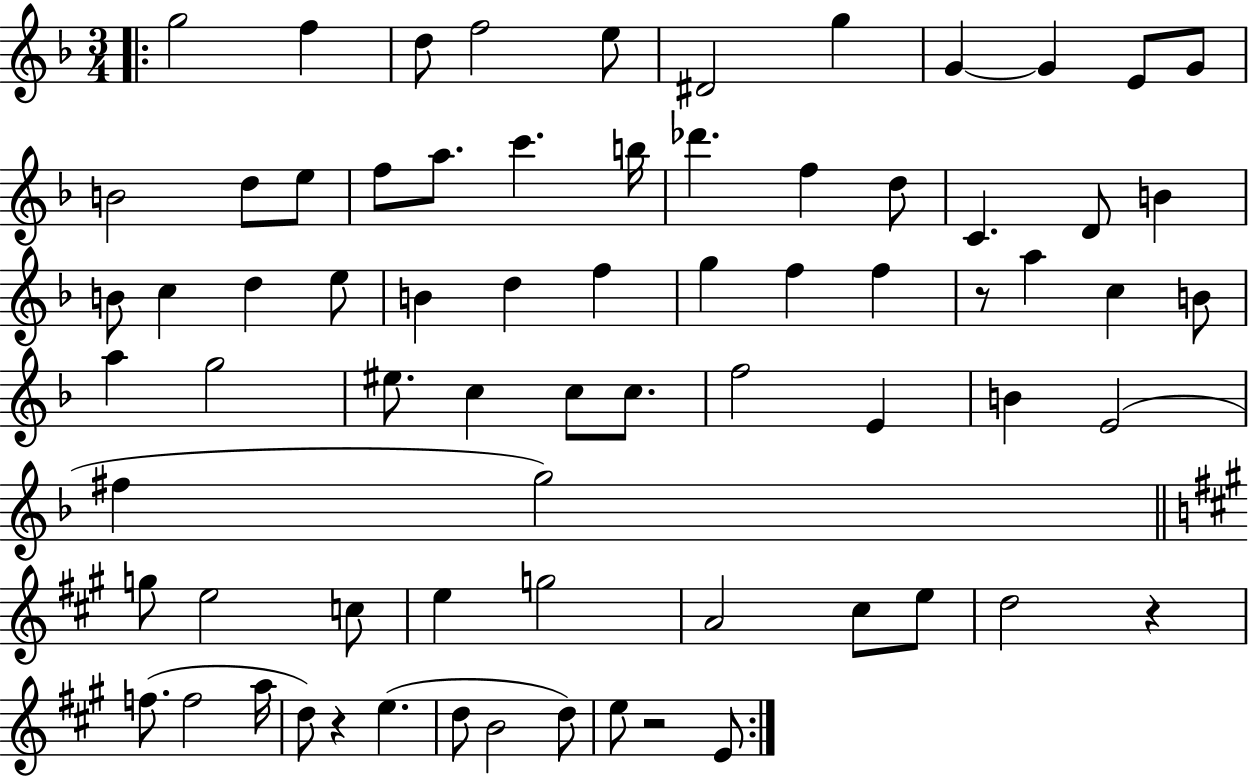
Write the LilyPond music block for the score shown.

{
  \clef treble
  \numericTimeSignature
  \time 3/4
  \key f \major
  \repeat volta 2 { \bar ".|:" g''2 f''4 | d''8 f''2 e''8 | dis'2 g''4 | g'4~ g'4 e'8 g'8 | \break b'2 d''8 e''8 | f''8 a''8. c'''4. b''16 | des'''4. f''4 d''8 | c'4. d'8 b'4 | \break b'8 c''4 d''4 e''8 | b'4 d''4 f''4 | g''4 f''4 f''4 | r8 a''4 c''4 b'8 | \break a''4 g''2 | eis''8. c''4 c''8 c''8. | f''2 e'4 | b'4 e'2( | \break fis''4 g''2) | \bar "||" \break \key a \major g''8 e''2 c''8 | e''4 g''2 | a'2 cis''8 e''8 | d''2 r4 | \break f''8.( f''2 a''16 | d''8) r4 e''4.( | d''8 b'2 d''8) | e''8 r2 e'8 | \break }
}